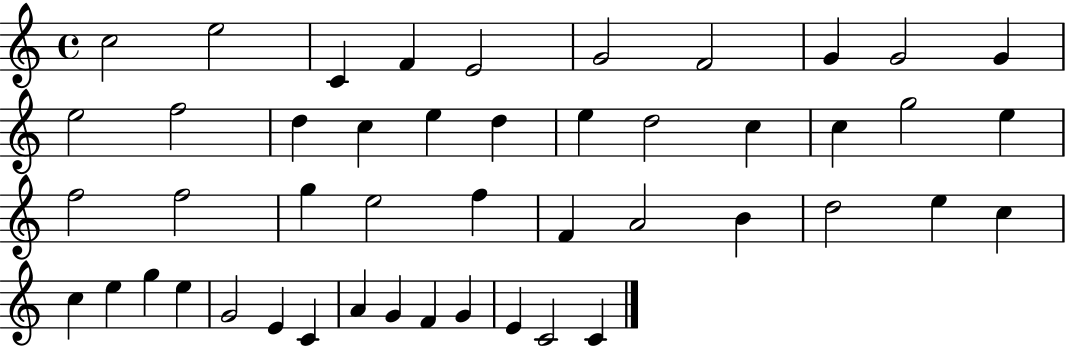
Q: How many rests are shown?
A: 0